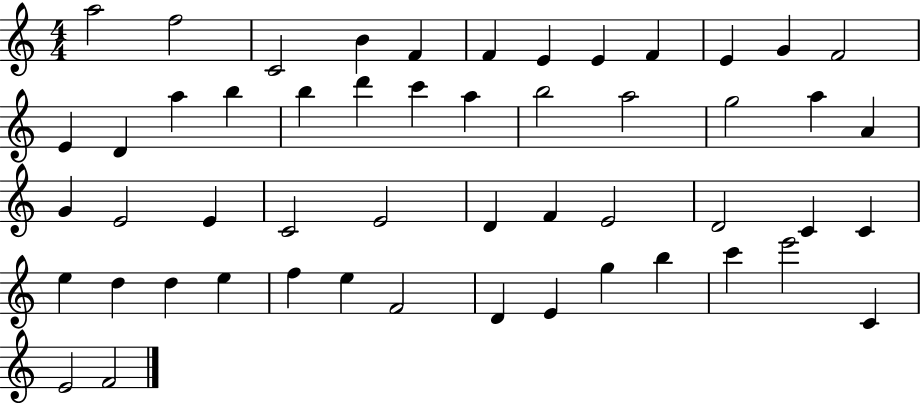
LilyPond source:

{
  \clef treble
  \numericTimeSignature
  \time 4/4
  \key c \major
  a''2 f''2 | c'2 b'4 f'4 | f'4 e'4 e'4 f'4 | e'4 g'4 f'2 | \break e'4 d'4 a''4 b''4 | b''4 d'''4 c'''4 a''4 | b''2 a''2 | g''2 a''4 a'4 | \break g'4 e'2 e'4 | c'2 e'2 | d'4 f'4 e'2 | d'2 c'4 c'4 | \break e''4 d''4 d''4 e''4 | f''4 e''4 f'2 | d'4 e'4 g''4 b''4 | c'''4 e'''2 c'4 | \break e'2 f'2 | \bar "|."
}